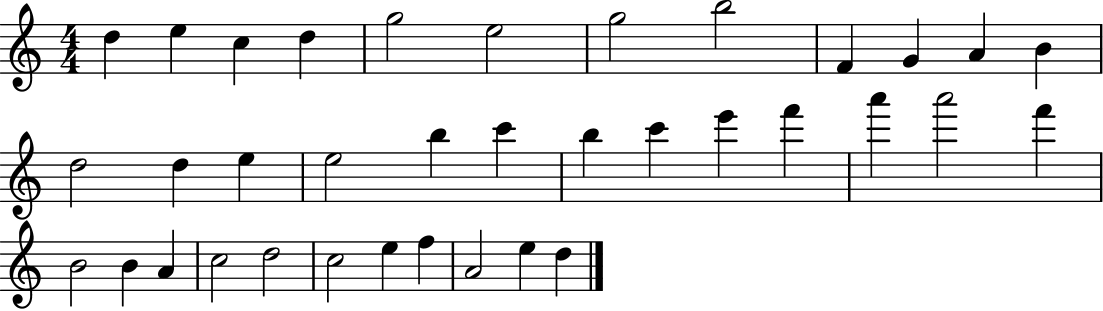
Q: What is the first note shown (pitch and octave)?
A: D5